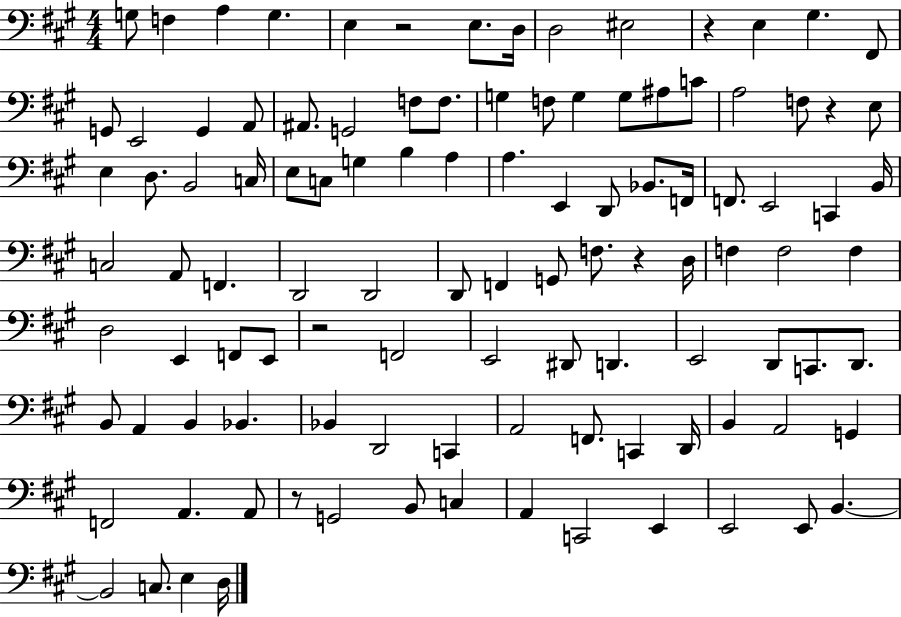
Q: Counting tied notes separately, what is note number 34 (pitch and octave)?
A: E3